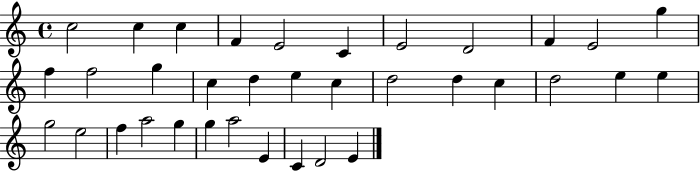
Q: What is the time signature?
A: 4/4